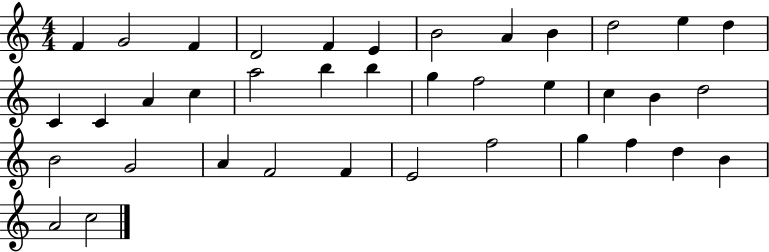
X:1
T:
M:4/4
L:1/8
K:C
F2 G4 F2 | D4 F2 E2 | B4 A2 B2 | d4 e2 d2 |
C2 C2 A2 c2 | a4 b2 b2 | g2 f4 e2 | c2 B2 d4 |
B4 G4 | A2 F4 F2 | E4 f4 | g2 f2 d2 B2 |
A4 c4 |]